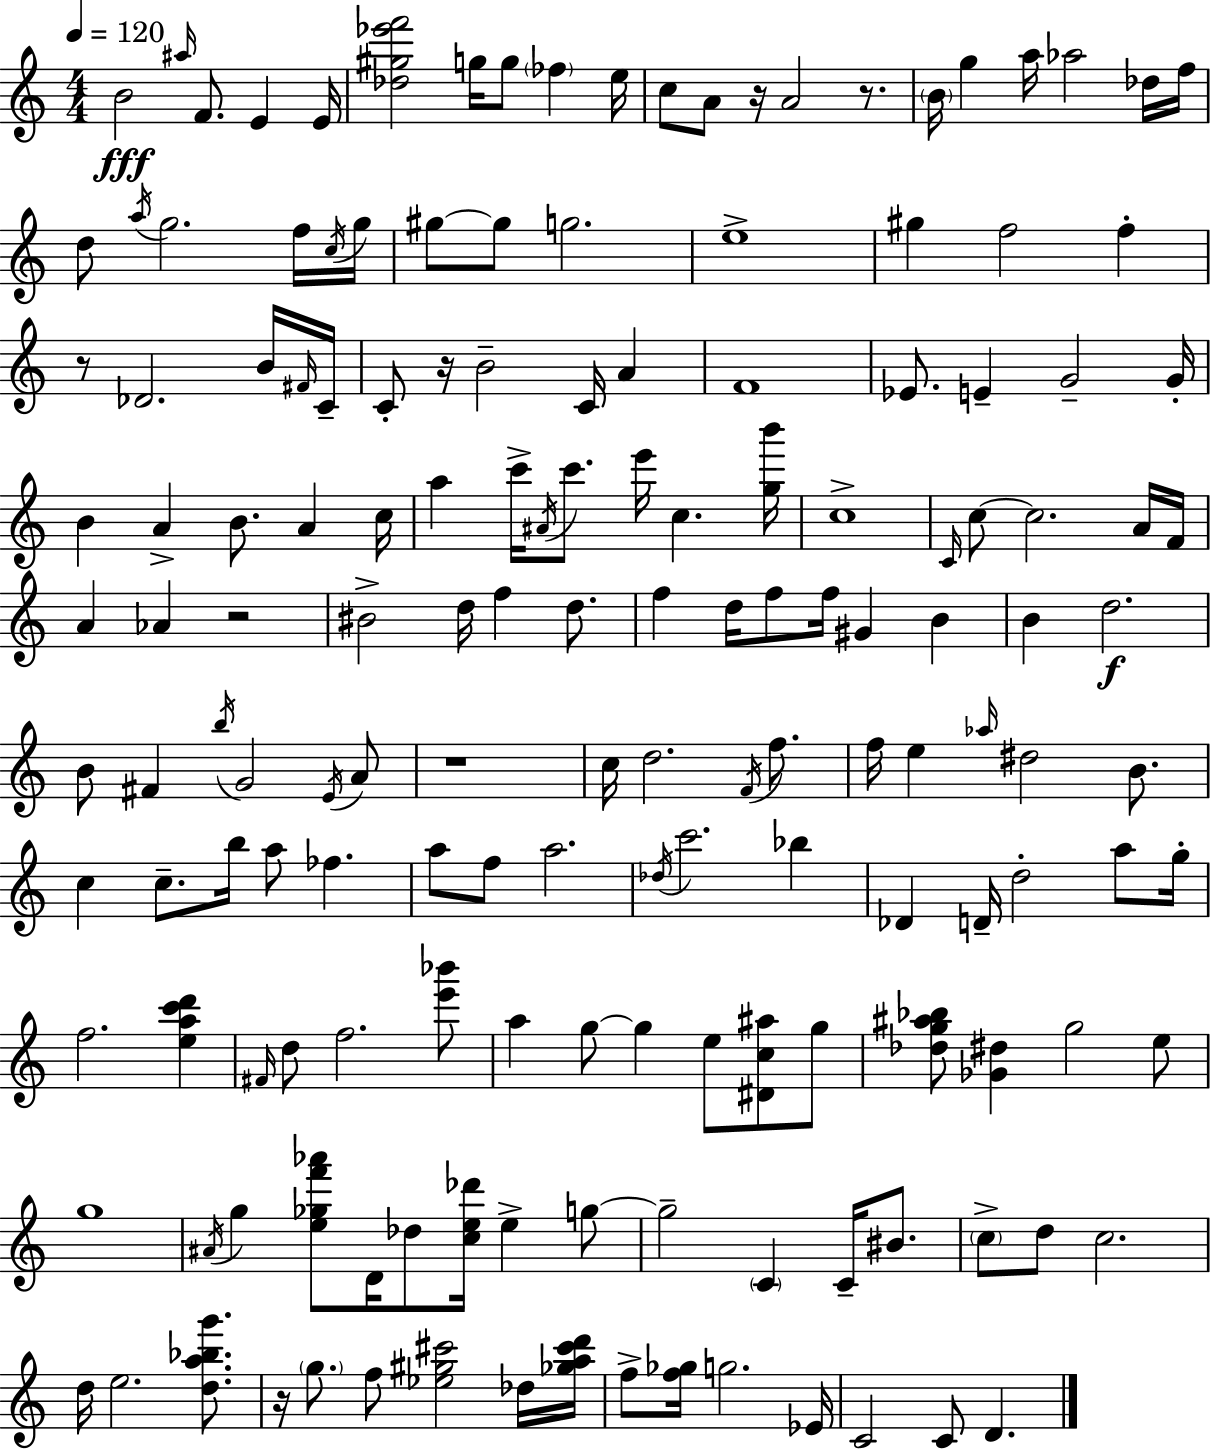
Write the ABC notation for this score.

X:1
T:
M:4/4
L:1/8
Q:1/4=120
K:C
!fff!B4 {^a/2} F3/2 E2 E/2 | [_d^g_e'f']4 =g/2 =g _f2 =e/2 | c A z/2 A4 z3/2 | B/2 g2 a/2 _a4 _d/2 f/2 |
d {/a/2} g6 f/2 {/c/2} g/2 | ^g- ^g =g6 | !accent!e8 | ^g2 f4 .f2 |
z _D6 B/2 {^F/2} !tenuto!C/2 | .C z/2 !tenuto!B4 C/2 A2 | F8 | _E3/2 !tenuto!=E2 !tenuto!G4 .G/2 |
B2 !accent!A2 B3/2 A2 c/2 | a2 !accent!c'/2 {/^A/2} c'3/2 e'/2 c3 [gb']/2 | !accent!c8 | {C/2} c- c6 A/2 F/2 |
A2 _A2 z4 | !accent!^B4 d/2 f2 d3/2 | f2 d/2 f f/2 ^G2 B2 | B2 !f!d6 |
B ^F2 {/b/2} G4 {/E/2} A | z8 | c/2 d6 {/F/2} f3/2 | f/2 e2 {_a/2} ^d4 B3/2 |
c2 !tenuto!c3/2 b/2 a _f3 | a f a6 | {/_d/2} c'6 _b2 | _D2 !tenuto!=D/2 .=d4 a .g/2 |
f6 [eac'd']2 | {^F/2} d =f6 [e'_b'] | a2 g- g2 e [^Dc^a] g | [_dg^a_b] [_G^d]2 =g4 e |
g8 | {/^A/2} g2 [e_gf'_a'] D/2 _d [ce_d']/2 !accent!e2 =g- | !tenuto!g4 C2 !tenuto!C/2 ^B3/2 | !accent!c d c6 |
d/2 e6 [da_bg']3/2 | z/2 g3/2 f [_e^g^c']4 _d/2 [_ga^c'=d']/2 | !accent!f [f_g]/2 =g6 _E/2 | C4 C D3 |]